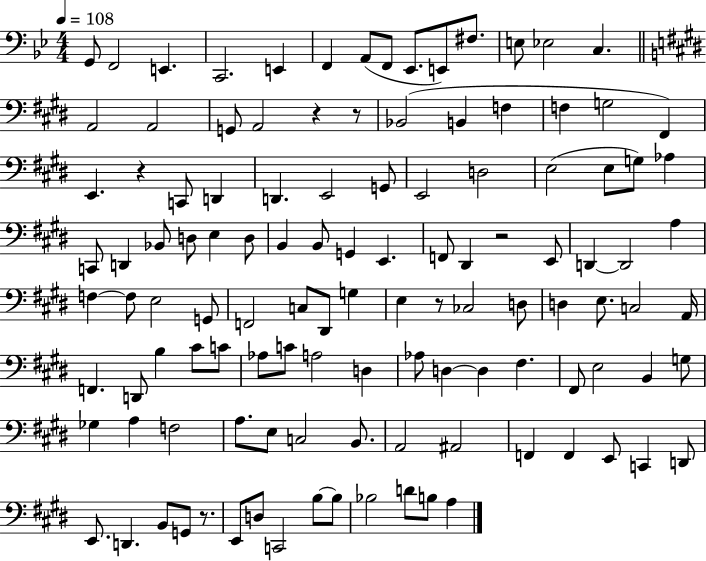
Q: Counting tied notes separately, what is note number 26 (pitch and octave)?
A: C2